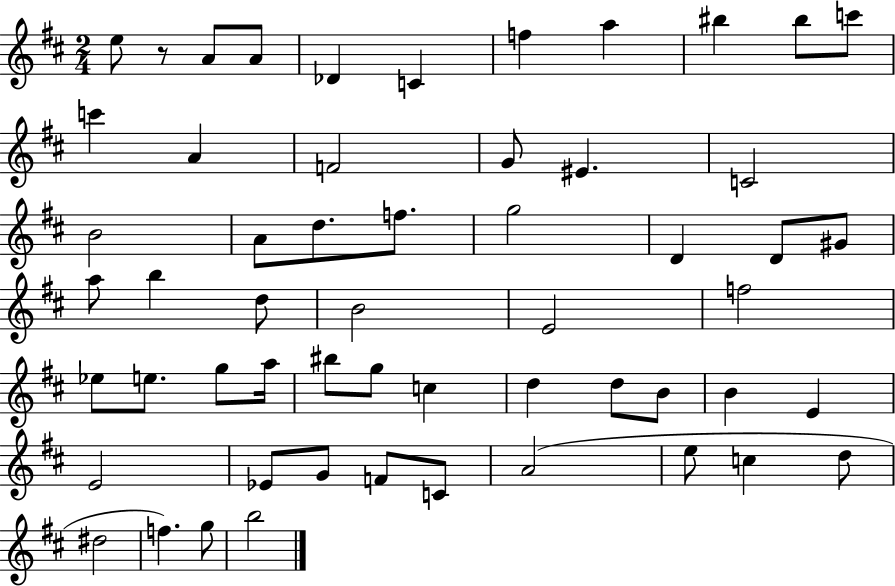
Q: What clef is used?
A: treble